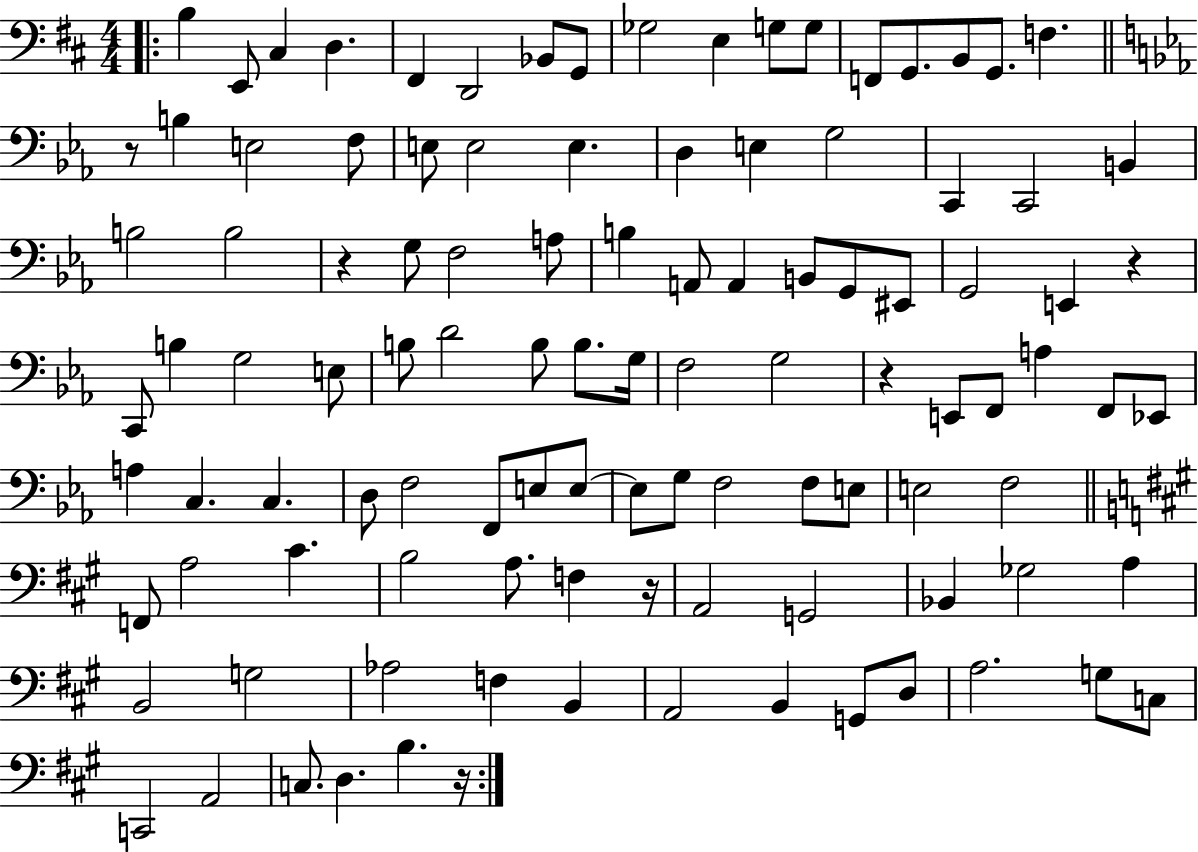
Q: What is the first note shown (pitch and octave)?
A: B3